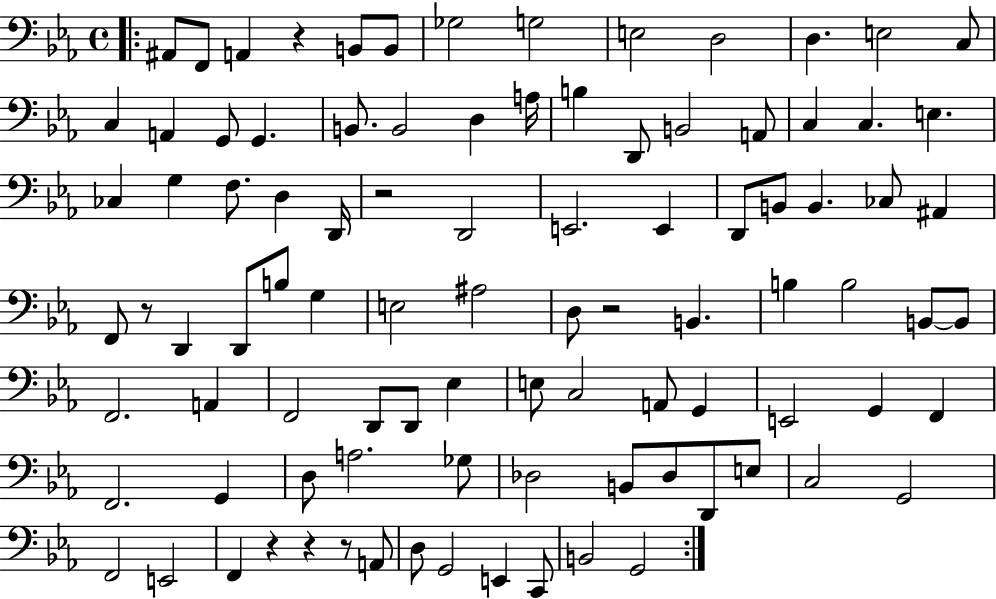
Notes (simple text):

A#2/e F2/e A2/q R/q B2/e B2/e Gb3/h G3/h E3/h D3/h D3/q. E3/h C3/e C3/q A2/q G2/e G2/q. B2/e. B2/h D3/q A3/s B3/q D2/e B2/h A2/e C3/q C3/q. E3/q. Cb3/q G3/q F3/e. D3/q D2/s R/h D2/h E2/h. E2/q D2/e B2/e B2/q. Cb3/e A#2/q F2/e R/e D2/q D2/e B3/e G3/q E3/h A#3/h D3/e R/h B2/q. B3/q B3/h B2/e B2/e F2/h. A2/q F2/h D2/e D2/e Eb3/q E3/e C3/h A2/e G2/q E2/h G2/q F2/q F2/h. G2/q D3/e A3/h. Gb3/e Db3/h B2/e Db3/e D2/e E3/e C3/h G2/h F2/h E2/h F2/q R/q R/q R/e A2/e D3/e G2/h E2/q C2/e B2/h G2/h